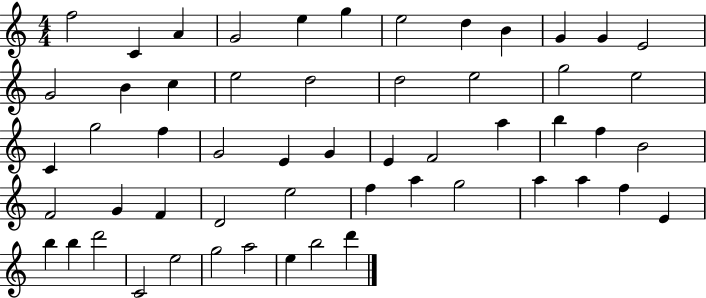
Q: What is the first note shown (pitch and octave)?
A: F5